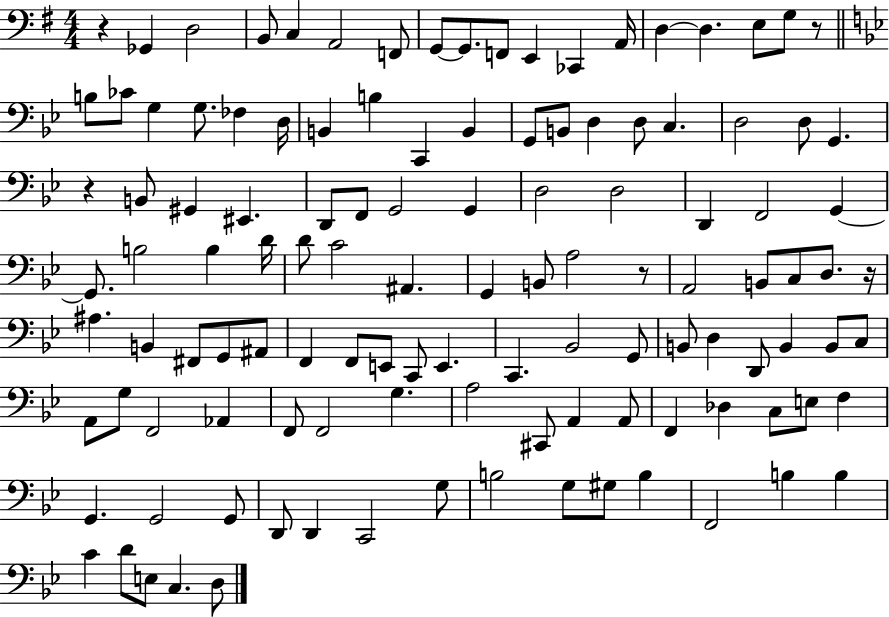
{
  \clef bass
  \numericTimeSignature
  \time 4/4
  \key g \major
  r4 ges,4 d2 | b,8 c4 a,2 f,8 | g,8~ g,8. f,8 e,4 ces,4 a,16 | d4~ d4. e8 g8 r8 | \break \bar "||" \break \key bes \major b8 ces'8 g4 g8. fes4 d16 | b,4 b4 c,4 b,4 | g,8 b,8 d4 d8 c4. | d2 d8 g,4. | \break r4 b,8 gis,4 eis,4. | d,8 f,8 g,2 g,4 | d2 d2 | d,4 f,2 g,4~ | \break g,8. b2 b4 d'16 | d'8 c'2 ais,4. | g,4 b,8 a2 r8 | a,2 b,8 c8 d8. r16 | \break ais4. b,4 fis,8 g,8 ais,8 | f,4 f,8 e,8 c,8 e,4. | c,4. bes,2 g,8 | b,8 d4 d,8 b,4 b,8 c8 | \break a,8 g8 f,2 aes,4 | f,8 f,2 g4. | a2 cis,8 a,4 a,8 | f,4 des4 c8 e8 f4 | \break g,4. g,2 g,8 | d,8 d,4 c,2 g8 | b2 g8 gis8 b4 | f,2 b4 b4 | \break c'4 d'8 e8 c4. d8 | \bar "|."
}